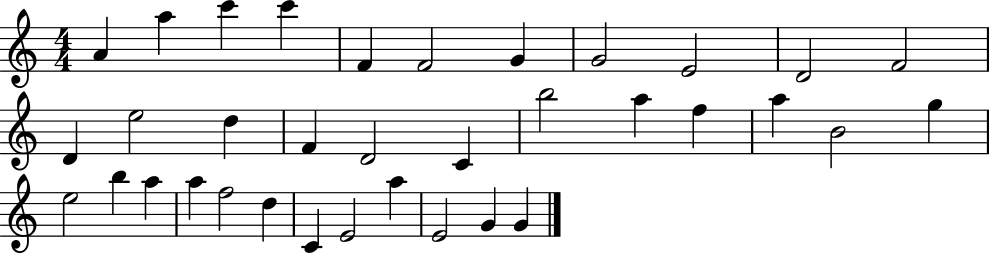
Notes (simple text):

A4/q A5/q C6/q C6/q F4/q F4/h G4/q G4/h E4/h D4/h F4/h D4/q E5/h D5/q F4/q D4/h C4/q B5/h A5/q F5/q A5/q B4/h G5/q E5/h B5/q A5/q A5/q F5/h D5/q C4/q E4/h A5/q E4/h G4/q G4/q